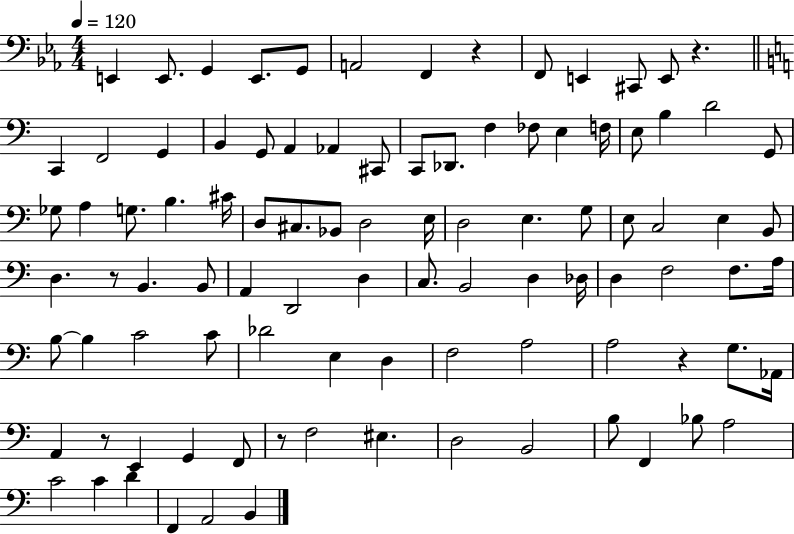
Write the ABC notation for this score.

X:1
T:
M:4/4
L:1/8
Q:1/4=120
K:Eb clef=bass
=E,,2 =E,,3/2 G,,2 =E,,3/2 G,, | =A,,4 F,,2 z2 | F,, =E,,2 ^C,, =E,, z3 ||
K:Am clef=bass
C,,2 F,,4 G,,2 | B,,2 G,, A,,2 _A,,2 ^C,, | C,, _D,,3/2 F,2 _F, E,2 =F,/2 | E, B,2 D4 G,, |
_G, A,2 =G,3/2 B,3 ^C/2 | D, ^C,3/2 _B,, D,4 E,/2 | D,4 E,3 G, | E, C,4 E,2 B,, |
D,3 z B,,3 B,, | A,,2 D,,4 D,2 | C,3/2 B,,4 D,2 _D,/2 | D,2 F,4 F,3/2 A,/2 |
B,- B,2 C4 C | _D4 E,2 =D,2 | F,4 A,4 | A,4 z2 G,3/2 _A,,/2 |
A,,2 z E,,2 G,,2 F,, | z F,4 ^E,3 | D,4 B,,4 | B, F,,2 _B, A,4 |
C4 C2 D2 | F,,2 A,,4 B,,2 |]